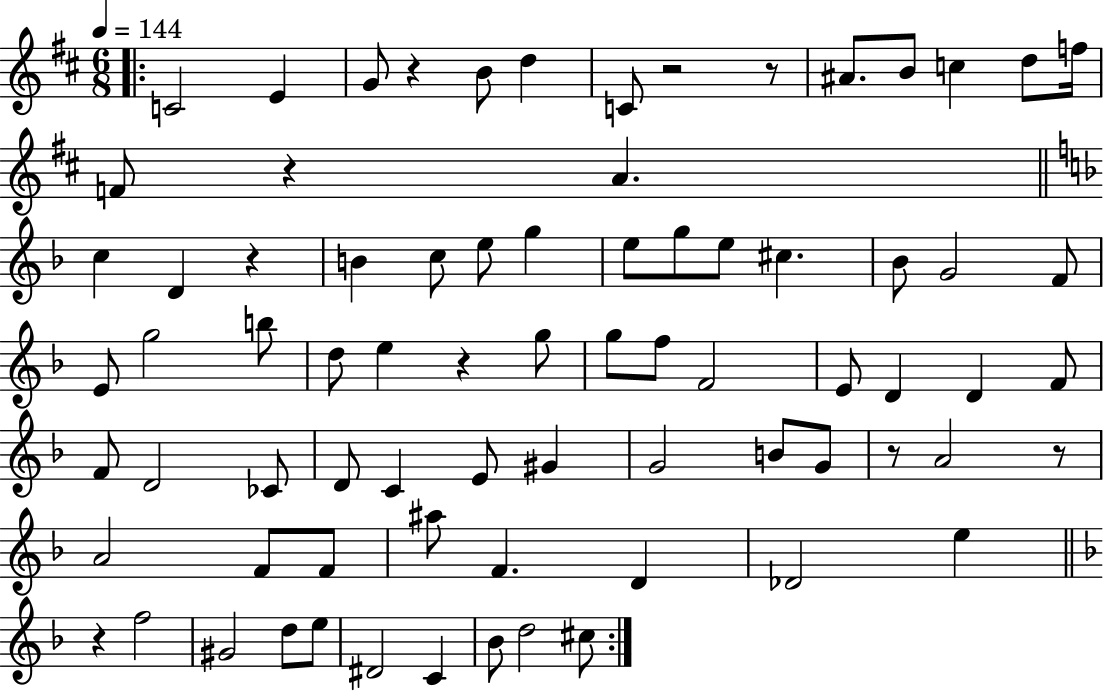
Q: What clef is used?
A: treble